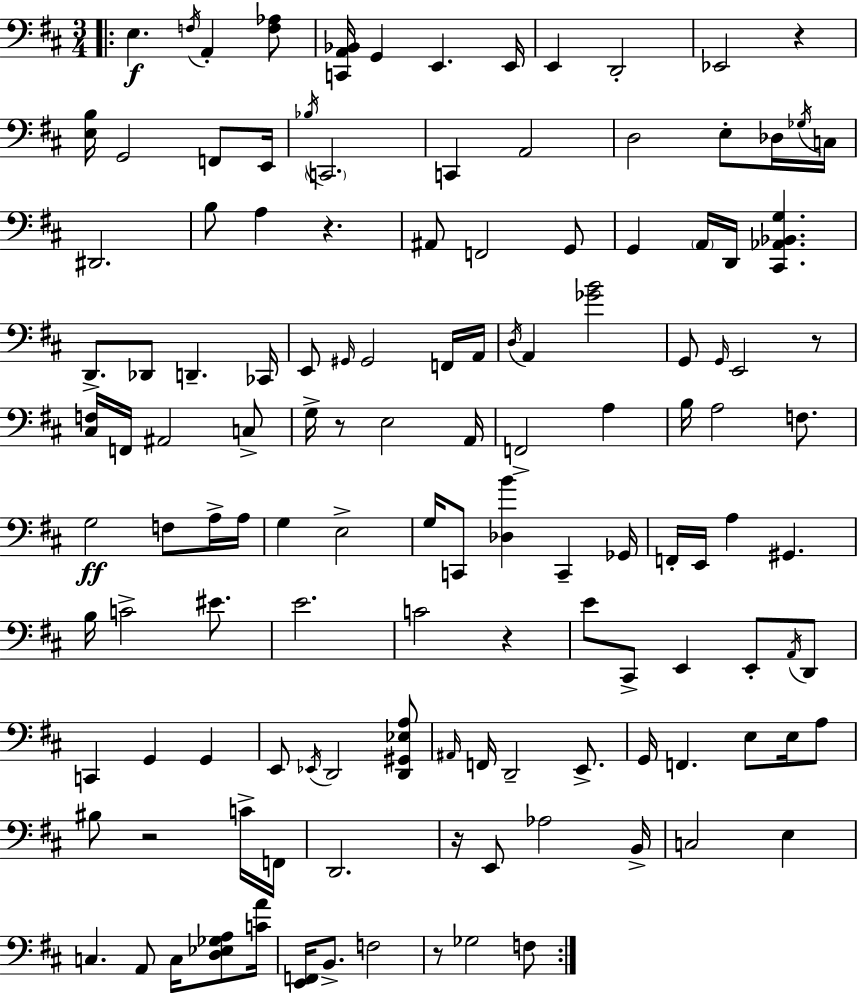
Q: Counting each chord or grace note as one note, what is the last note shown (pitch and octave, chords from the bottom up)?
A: F3